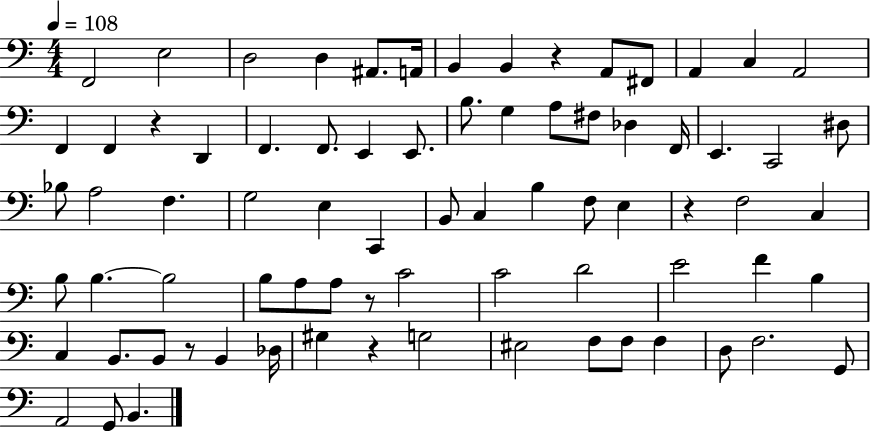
{
  \clef bass
  \numericTimeSignature
  \time 4/4
  \key c \major
  \tempo 4 = 108
  f,2 e2 | d2 d4 ais,8. a,16 | b,4 b,4 r4 a,8 fis,8 | a,4 c4 a,2 | \break f,4 f,4 r4 d,4 | f,4. f,8. e,4 e,8. | b8. g4 a8 fis8 des4 f,16 | e,4. c,2 dis8 | \break bes8 a2 f4. | g2 e4 c,4 | b,8 c4 b4 f8 e4 | r4 f2 c4 | \break b8 b4.~ b2 | b8 a8 a8 r8 c'2 | c'2 d'2 | e'2 f'4 b4 | \break c4 b,8. b,8 r8 b,4 des16 | gis4 r4 g2 | eis2 f8 f8 f4 | d8 f2. g,8 | \break a,2 g,8 b,4. | \bar "|."
}